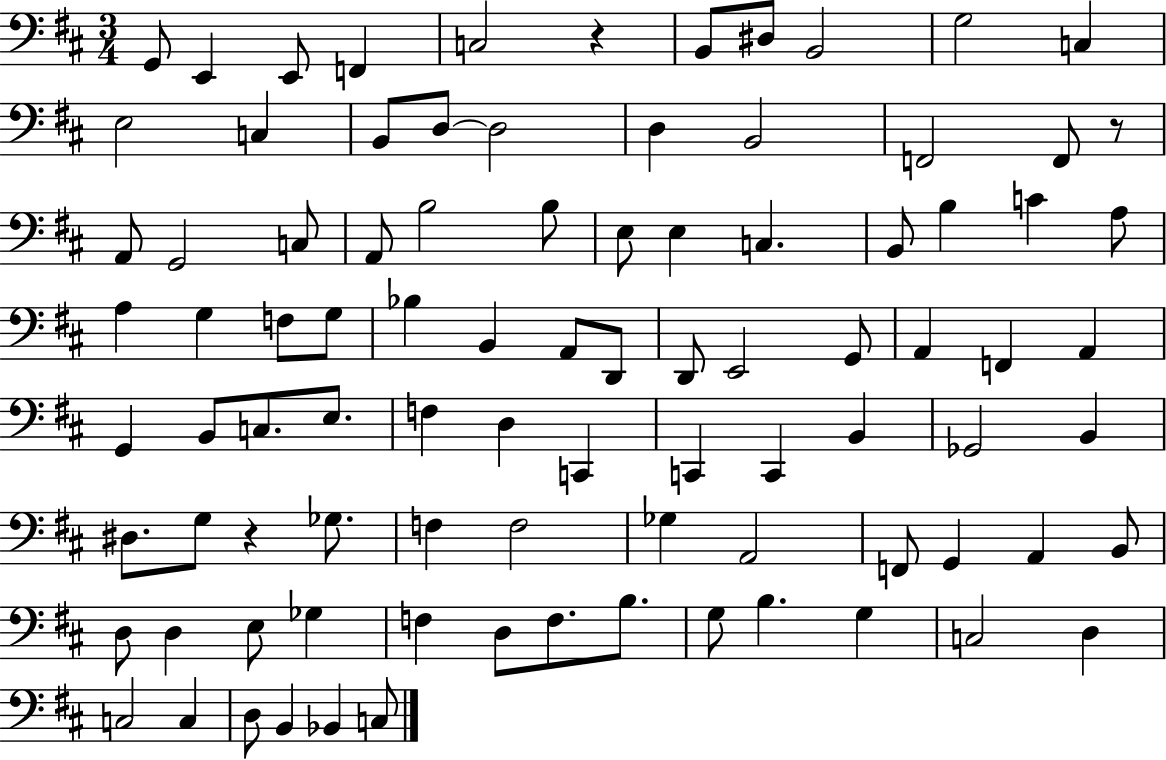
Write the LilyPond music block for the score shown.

{
  \clef bass
  \numericTimeSignature
  \time 3/4
  \key d \major
  g,8 e,4 e,8 f,4 | c2 r4 | b,8 dis8 b,2 | g2 c4 | \break e2 c4 | b,8 d8~ d2 | d4 b,2 | f,2 f,8 r8 | \break a,8 g,2 c8 | a,8 b2 b8 | e8 e4 c4. | b,8 b4 c'4 a8 | \break a4 g4 f8 g8 | bes4 b,4 a,8 d,8 | d,8 e,2 g,8 | a,4 f,4 a,4 | \break g,4 b,8 c8. e8. | f4 d4 c,4 | c,4 c,4 b,4 | ges,2 b,4 | \break dis8. g8 r4 ges8. | f4 f2 | ges4 a,2 | f,8 g,4 a,4 b,8 | \break d8 d4 e8 ges4 | f4 d8 f8. b8. | g8 b4. g4 | c2 d4 | \break c2 c4 | d8 b,4 bes,4 c8 | \bar "|."
}